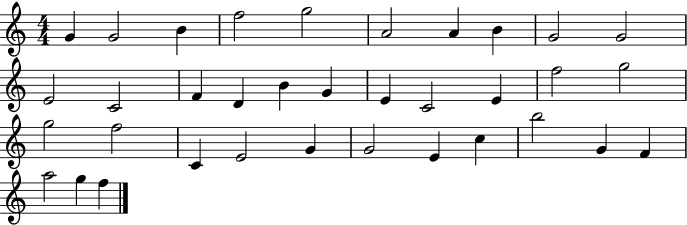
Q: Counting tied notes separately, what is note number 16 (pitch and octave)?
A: G4